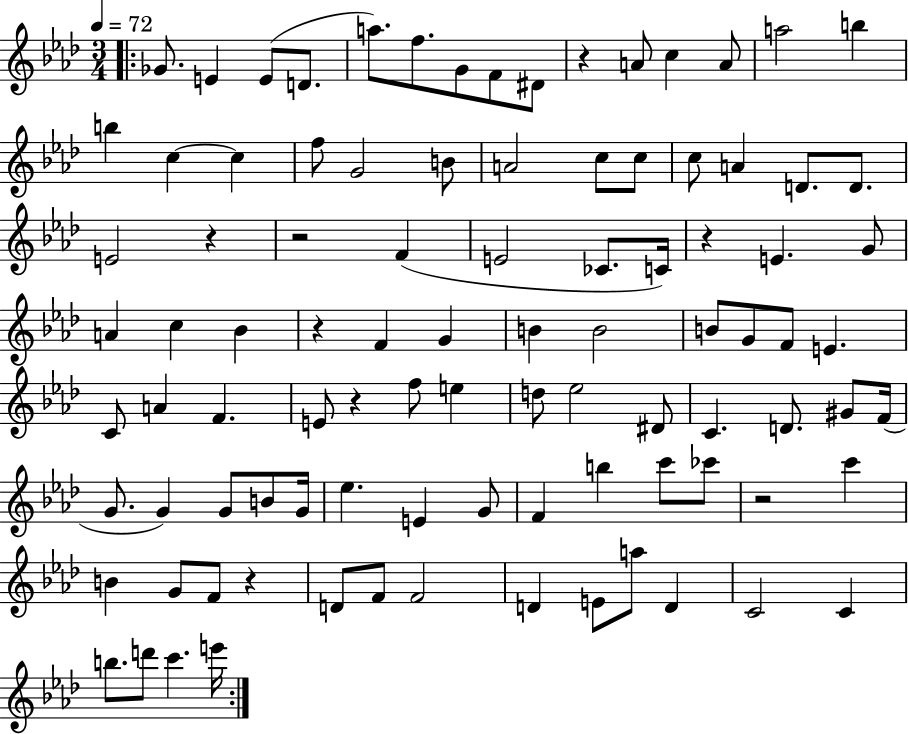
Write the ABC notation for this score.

X:1
T:
M:3/4
L:1/8
Q:1/4=72
K:Ab
|: _G3/2 =E2 (=E =D3/2 | =a3/2) f3/2 G F ^D | z2 =A c2 =A | =a4 =b2 |
=b2 c2- c2 | f G4 =B | =A4 c c | c =A2 =D3/2 =D3/2 |
=E4 z2 | z4 (F2 | =E4 _C3/2 =C/2) | z2 =E3 G |
=A2 c2 B2 | z2 F2 G2 | =B2 =B4 | =B G F =E3 |
C =A2 F3 | =E z2 f =e2 | =d e4 ^D | C3 =D3/2 ^G (F/2 |
G3/2 G2) G =B G/2 | e3 =E2 G | F2 =b2 c' _c' | z4 c'2 |
=B2 G F z2 | =D F F4 | =D2 =E =a =D2 | C4 C2 |
=b3/2 =d' c'3 =e'/2 :|